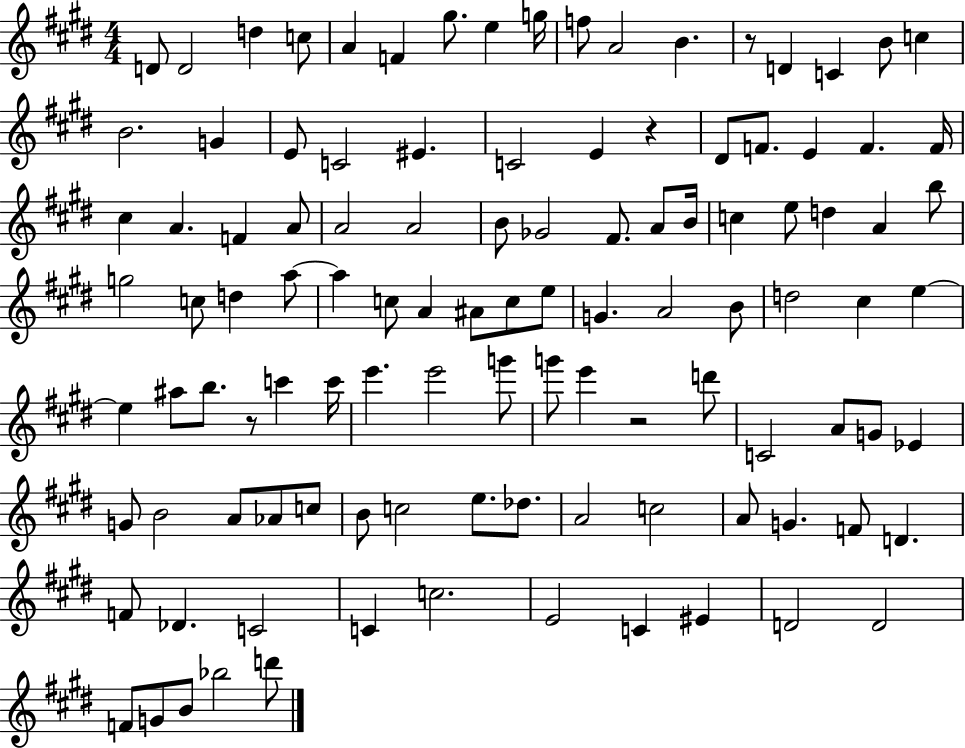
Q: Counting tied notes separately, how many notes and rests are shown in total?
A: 109